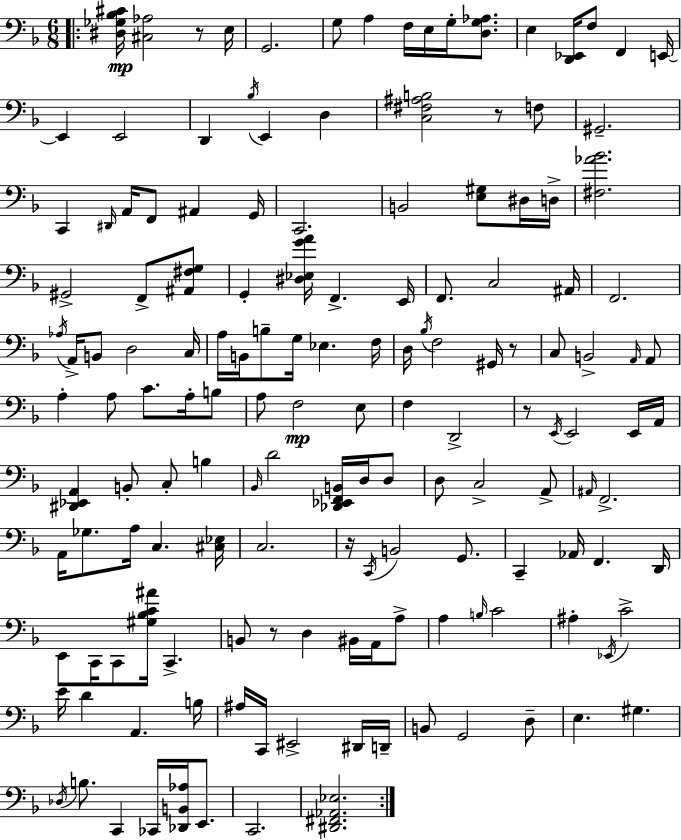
X:1
T:
M:6/8
L:1/8
K:Dm clef=bass
|: !mp![^D,_G,B,^C]/2 [^C,_A,]4 z E,/2 | G,,6 | G, A,2 F,/2 E,/2 .G,/2 [D,G,_A,]3/2 | E,2 [D,,_E,,]/2 F, F,,2 =E,,/2- |
E,,2 E,,4 | D,,2 {/B,/2} E,,2 D,2 | [C,^F,^A,=B,]4 z =F, | !tenuto!^G,,6 |
C,,2 {^D,,/2} A,,/2 F,, ^A,,2 G,,/2 | C,,6 | =B,,4 [E,^G,] ^D,/2 !accent!=D,/2 | [^F,_AB]6 |
!accent!^G,,4 !accent!F,, [^A,,^F,=G,] | .G,,2 [^D,_E,GA]/2 !accent!F,,3 =E,,/2 | F,,3/2 C,4 ^A,,/2 | F,,6 |
{/_A,/2} !accent!=A,,/2 =B,, D,4 C,/2 | A,/2 =B,,/2 !tenuto!=B, G,/2 _E,3 F,/2 | D,/2 {/B,/2} F,4 ^G,,/2 z | C, !accent!=B,,4 {A,,/2} A,, |
.A,2 A, C3/2 .A,/2 =B, | A, !mp!F,4 E, | F,2 !accent!D,,4 | z {/E,,/2} E,,4 E,,/2 A,,/2 |
[^D,,_E,,A,,]2 .=B,, .C, =B,2 | {B,,/2} D4 [_D,,_E,,F,,=B,,]/2 =D,/2 =D, | D, !accent!C,4 !accent!A,, | {^A,,/2} !accent!F,,6 |
A,,/2 _G,3/2 A,/2 C,3 [^C,_E,]/2 | C,6 | z/2 {/C,,/2} =B,,4 G,,3/2 | !tenuto!C,,2 _A,,/2 F,,3 D,,/2 |
E,, C,,/2 C,, [^G,B,C^A]/2 !accent!C,,3 | =B,, z D,2 ^B,,/2 A,,/2 !accent!A, | A,2 {=B,/2} C4 | .^A,2 {/_E,,/2} !accent!C4 |
E/2 D2 A,,3 =B,/2 | ^A,/2 C,,/2 !accent!^E,,4 ^D,,/2 !tenuto!=D,,/2 | =B,, G,,4 !tenuto!D, | E,3 ^G,3 |
{/_D,/2} =B,3/2 C,,2 _C,,/2 [_D,,=B,,_A,]/2 E,,3/2 | C,,6 | [^D,,^F,,_A,,_E,]6 :|